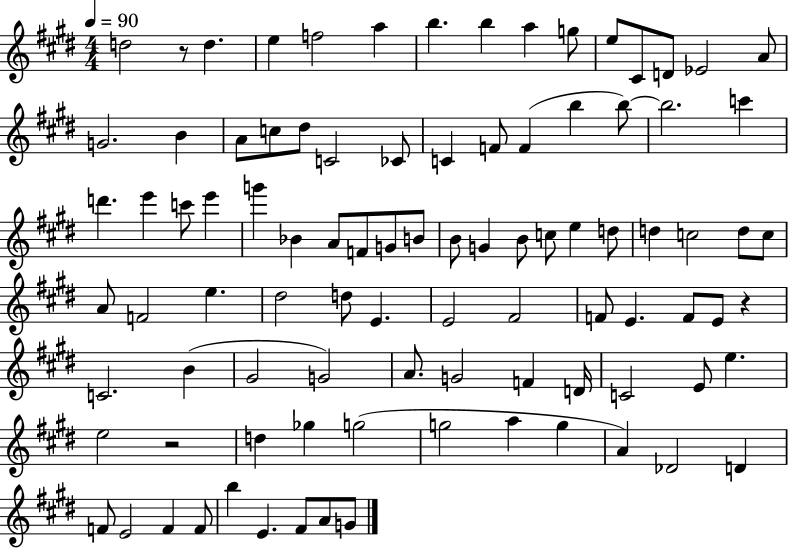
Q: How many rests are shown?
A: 3